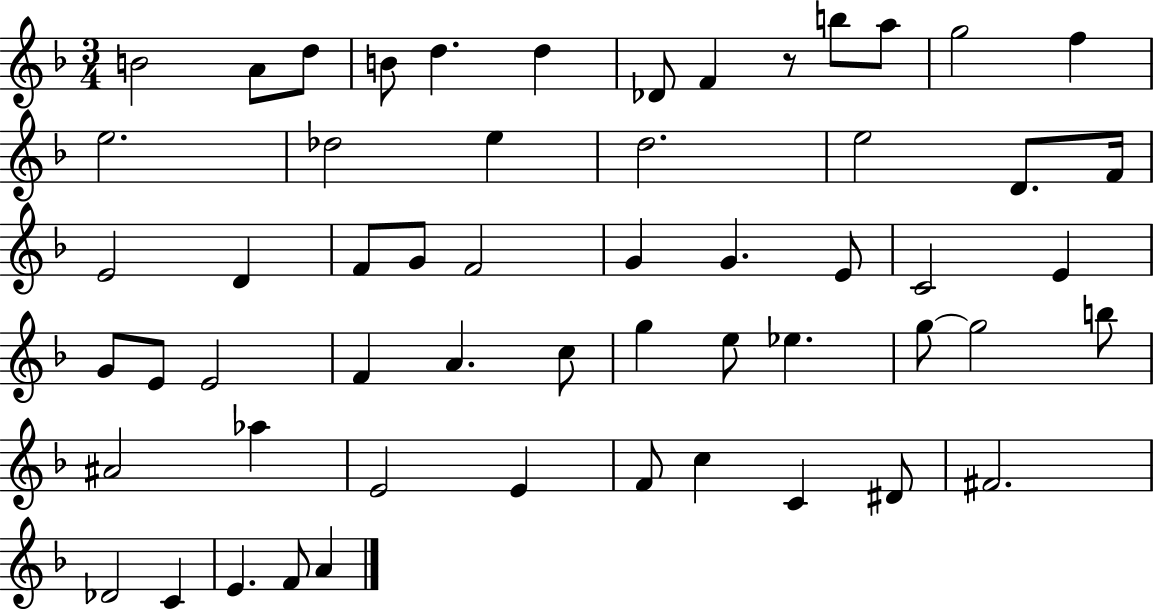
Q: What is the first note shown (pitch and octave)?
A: B4